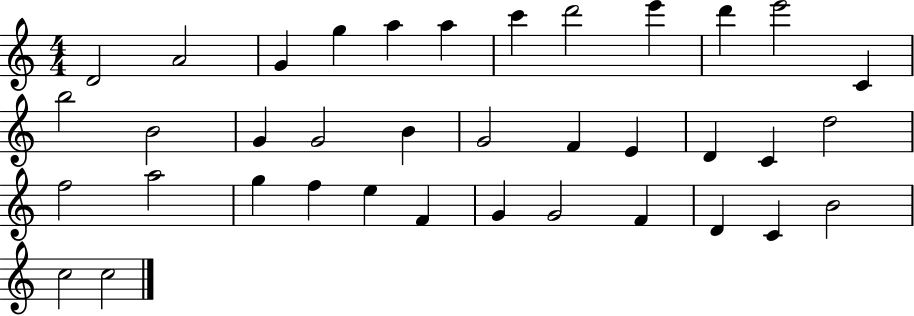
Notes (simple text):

D4/h A4/h G4/q G5/q A5/q A5/q C6/q D6/h E6/q D6/q E6/h C4/q B5/h B4/h G4/q G4/h B4/q G4/h F4/q E4/q D4/q C4/q D5/h F5/h A5/h G5/q F5/q E5/q F4/q G4/q G4/h F4/q D4/q C4/q B4/h C5/h C5/h